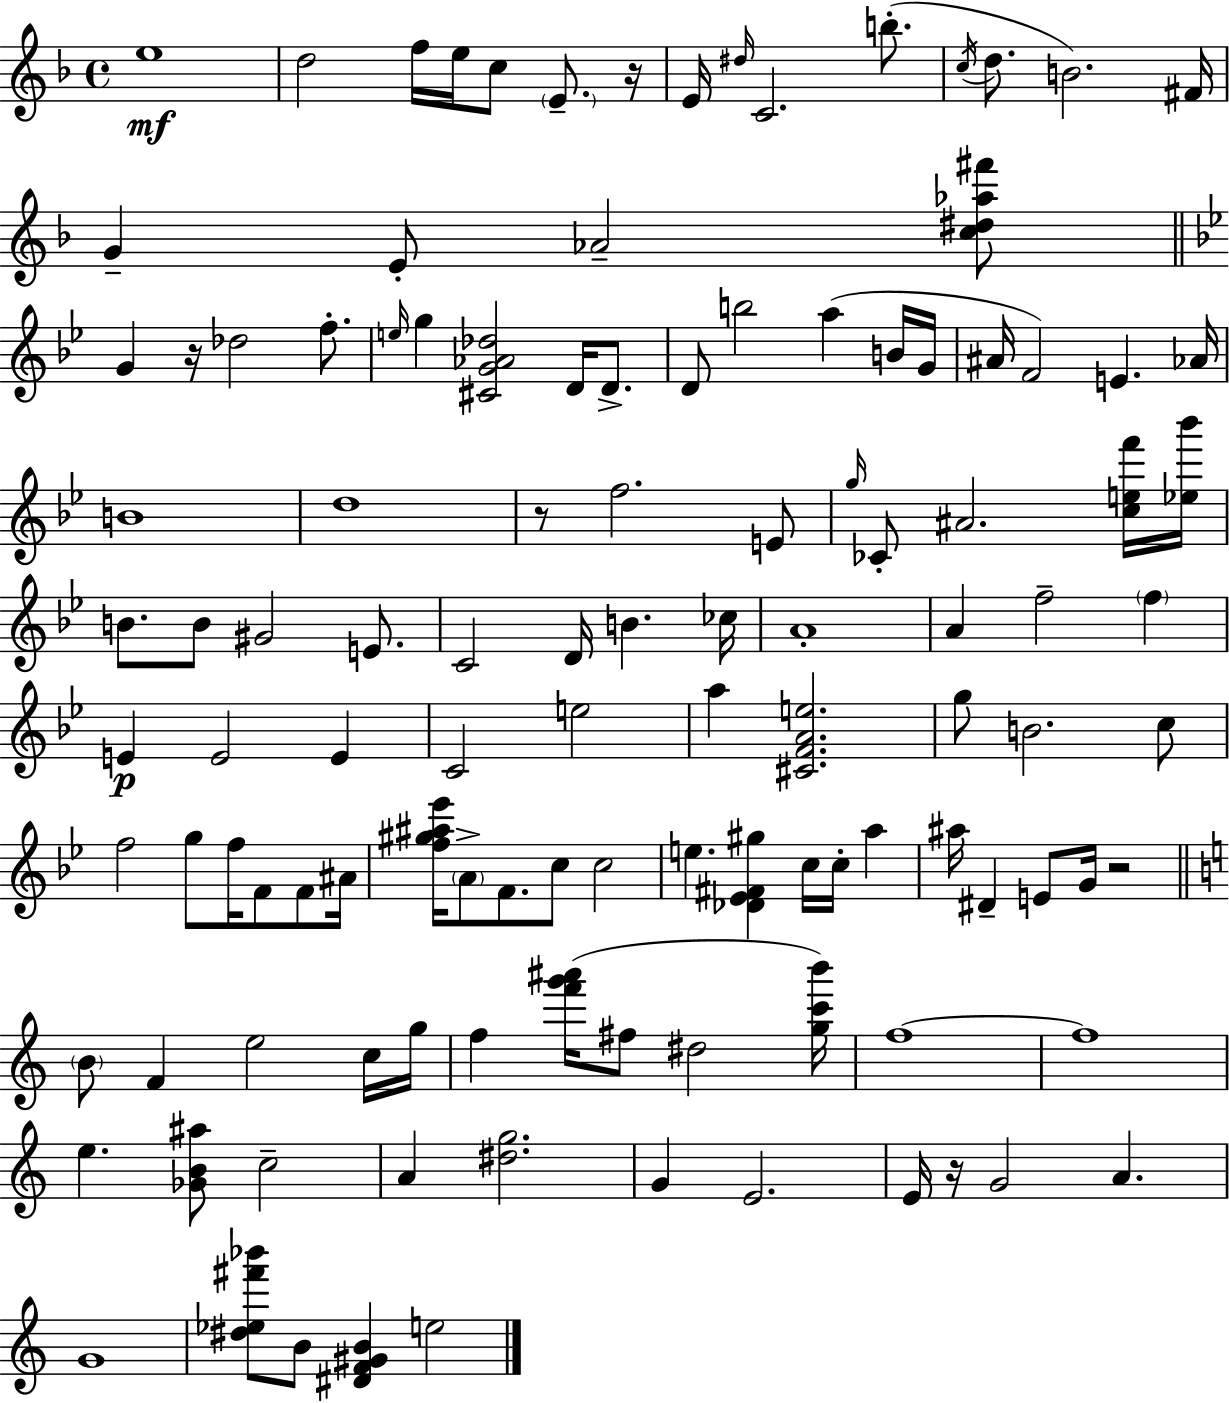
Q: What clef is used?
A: treble